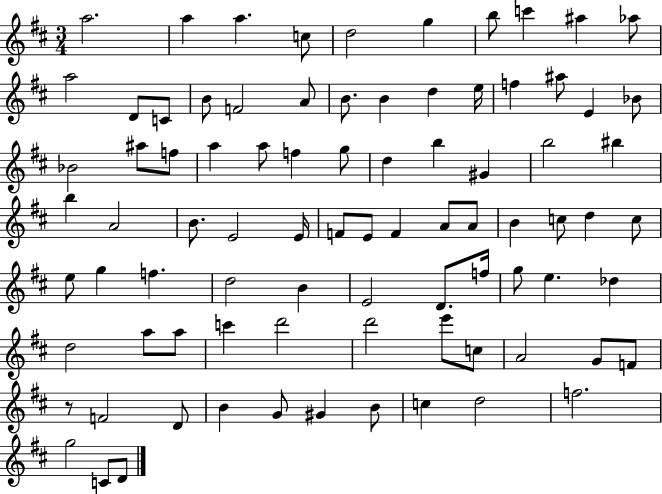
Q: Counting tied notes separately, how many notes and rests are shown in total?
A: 85